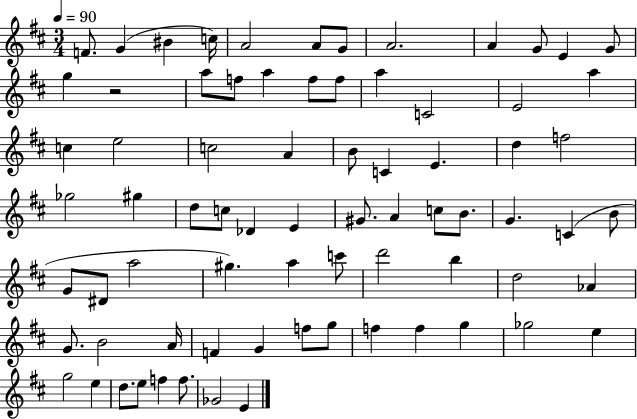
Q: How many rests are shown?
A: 1